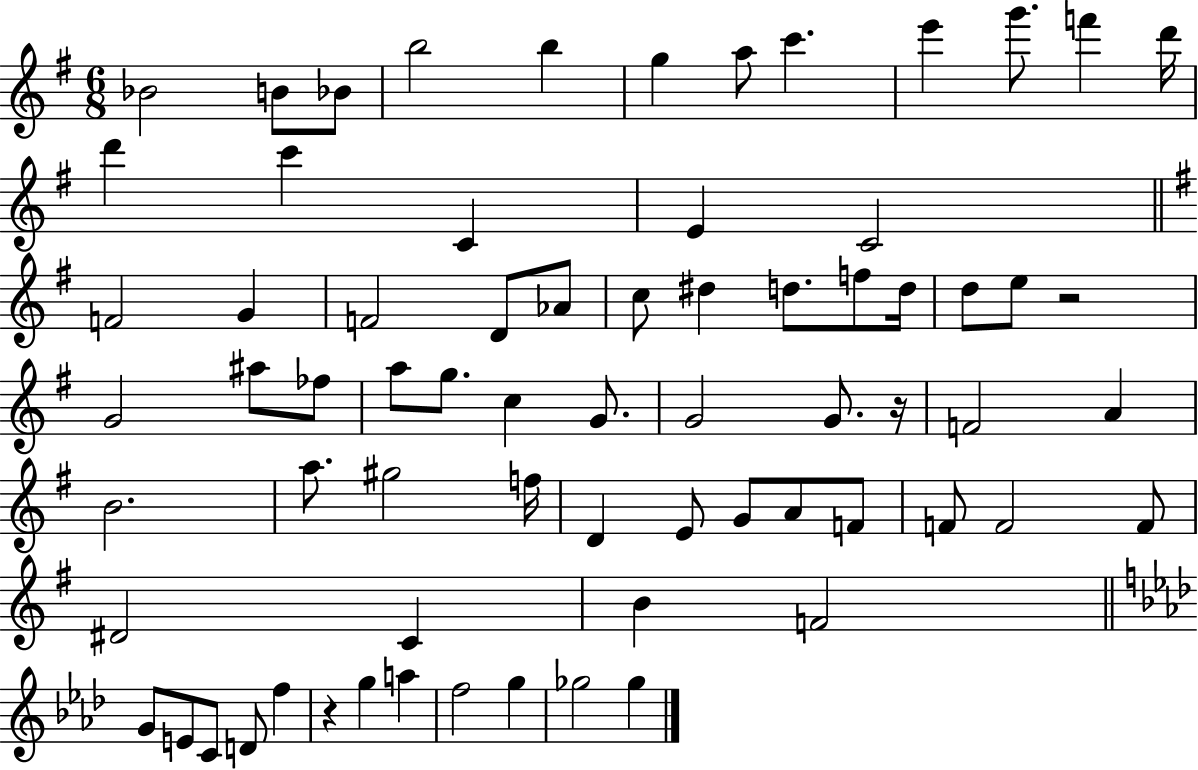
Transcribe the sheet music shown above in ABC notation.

X:1
T:
M:6/8
L:1/8
K:G
_B4 =B _B | b4 b2 | g2 a c'3 | e'2 g'3/2 =f'2 d'/2 |
d'2 c'2 C2 | E2 C4 ||
K:Em
=F4 G2 | =F4 D _A | c ^d2 =d3/2 =f =d/2 | d e z4 |
G4 ^a _f | a g3/2 c2 G3/2 | G4 G3/2 z/2 | =F4 A2 |
B6 | a3/2 ^g4 =f/2 | D2 E G A =F | =F =F4 =F |
^D4 C2 | B2 =F4 ||
K:Fm
G =E C =D f2 | z2 g2 =a2 | f4 g2 | _g4 _g2 |]